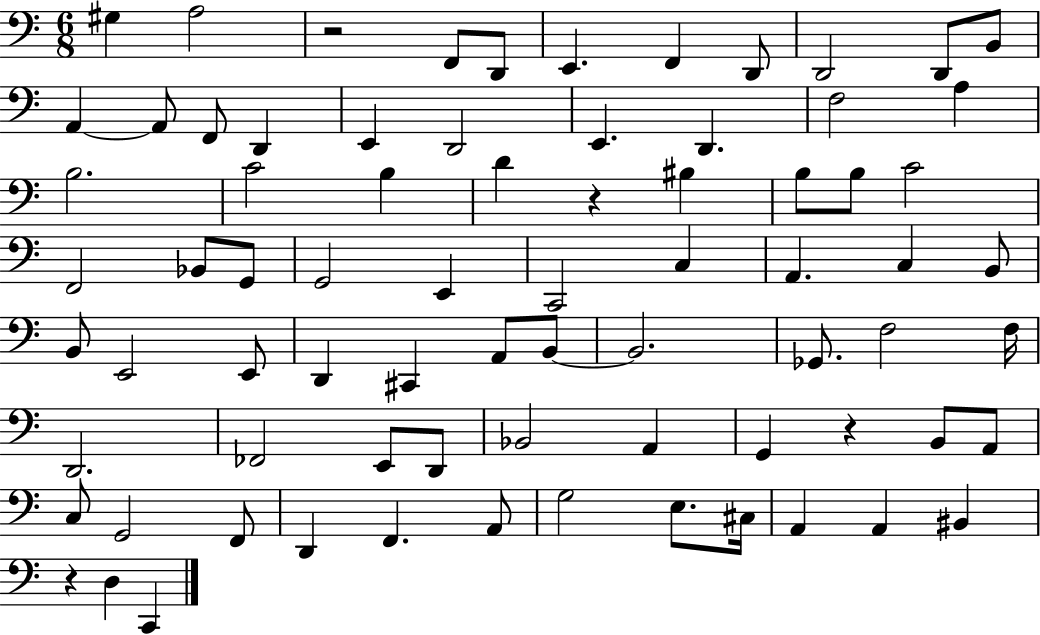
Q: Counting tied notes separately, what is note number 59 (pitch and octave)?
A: C3